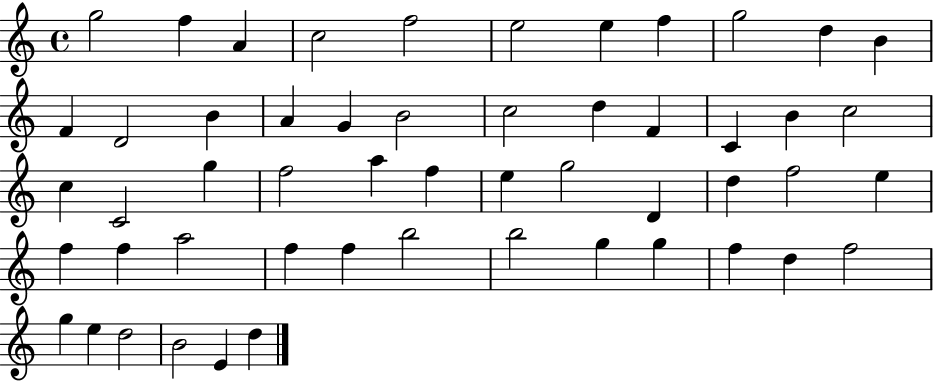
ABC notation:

X:1
T:
M:C
L:1/8
K:C
g4 f2 A2 | c4 f4 | e4 e2 f2 | g4 d2 B2 |
F2 D4 B2 | A2 G2 B4 | c4 d2 F2 | C2 B2 c4 |
c2 C4 g2 | f4 a2 f2 | e2 g4 D2 | d2 f4 e2 |
f2 f2 a4 | f2 f2 b4 | b4 g2 g2 | f2 d2 f4 |
g2 e2 d4 | B4 E2 d2 |]